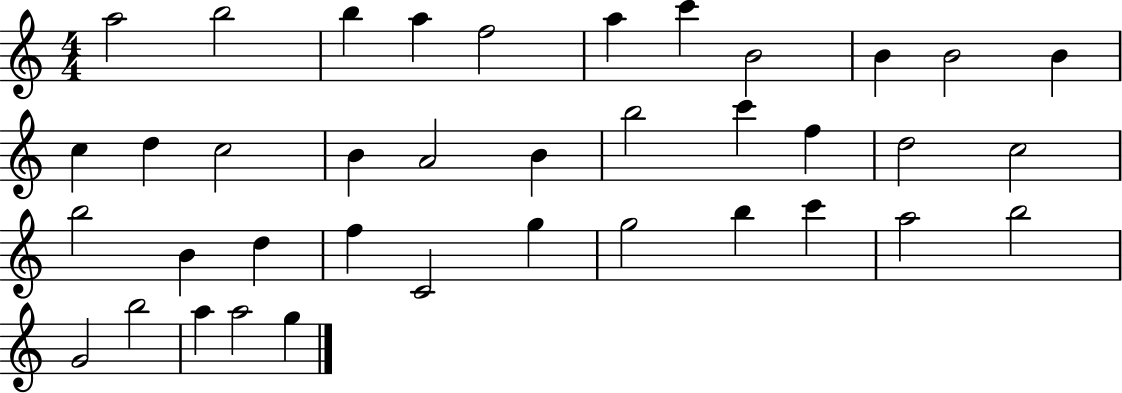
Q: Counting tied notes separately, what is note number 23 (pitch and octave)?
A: B5